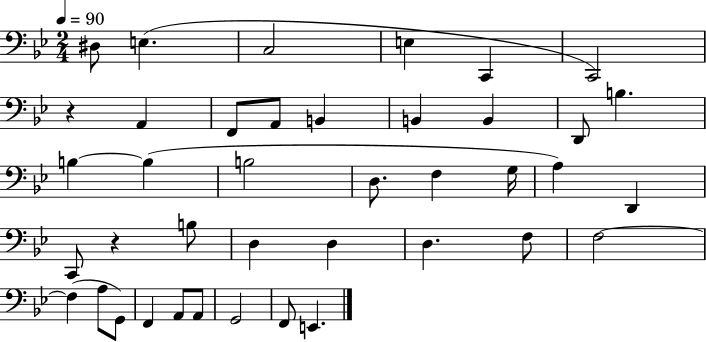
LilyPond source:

{
  \clef bass
  \numericTimeSignature
  \time 2/4
  \key bes \major
  \tempo 4 = 90
  dis8 e4.( | c2 | e4 c,4 | c,2) | \break r4 a,4 | f,8 a,8 b,4 | b,4 b,4 | d,8 b4. | \break b4~ b4( | b2 | d8. f4 g16 | a4) d,4 | \break c,8 r4 b8 | d4 d4 | d4. f8 | f2~ | \break f4( a8 g,8) | f,4 a,8 a,8 | g,2 | f,8 e,4. | \break \bar "|."
}